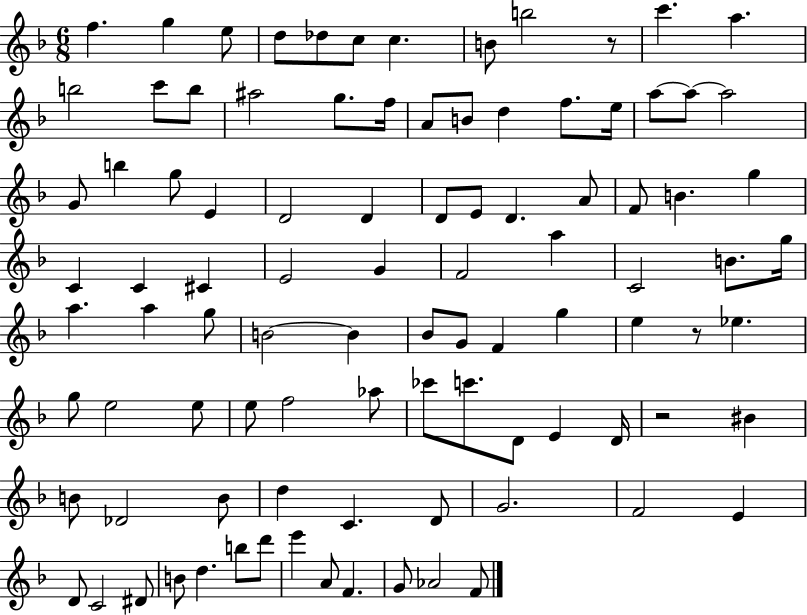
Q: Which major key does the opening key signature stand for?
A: F major